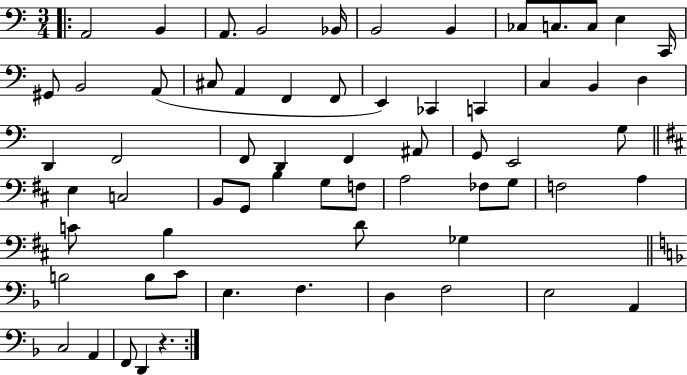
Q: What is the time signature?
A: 3/4